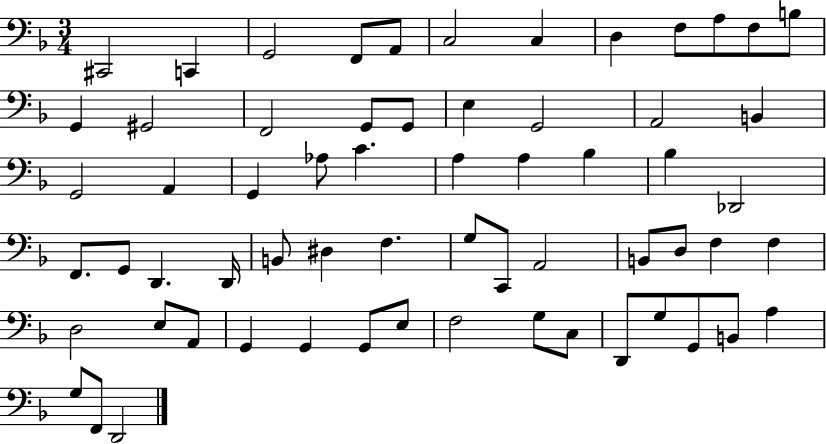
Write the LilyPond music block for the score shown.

{
  \clef bass
  \numericTimeSignature
  \time 3/4
  \key f \major
  cis,2 c,4 | g,2 f,8 a,8 | c2 c4 | d4 f8 a8 f8 b8 | \break g,4 gis,2 | f,2 g,8 g,8 | e4 g,2 | a,2 b,4 | \break g,2 a,4 | g,4 aes8 c'4. | a4 a4 bes4 | bes4 des,2 | \break f,8. g,8 d,4. d,16 | b,8 dis4 f4. | g8 c,8 a,2 | b,8 d8 f4 f4 | \break d2 e8 a,8 | g,4 g,4 g,8 e8 | f2 g8 c8 | d,8 g8 g,8 b,8 a4 | \break g8 f,8 d,2 | \bar "|."
}